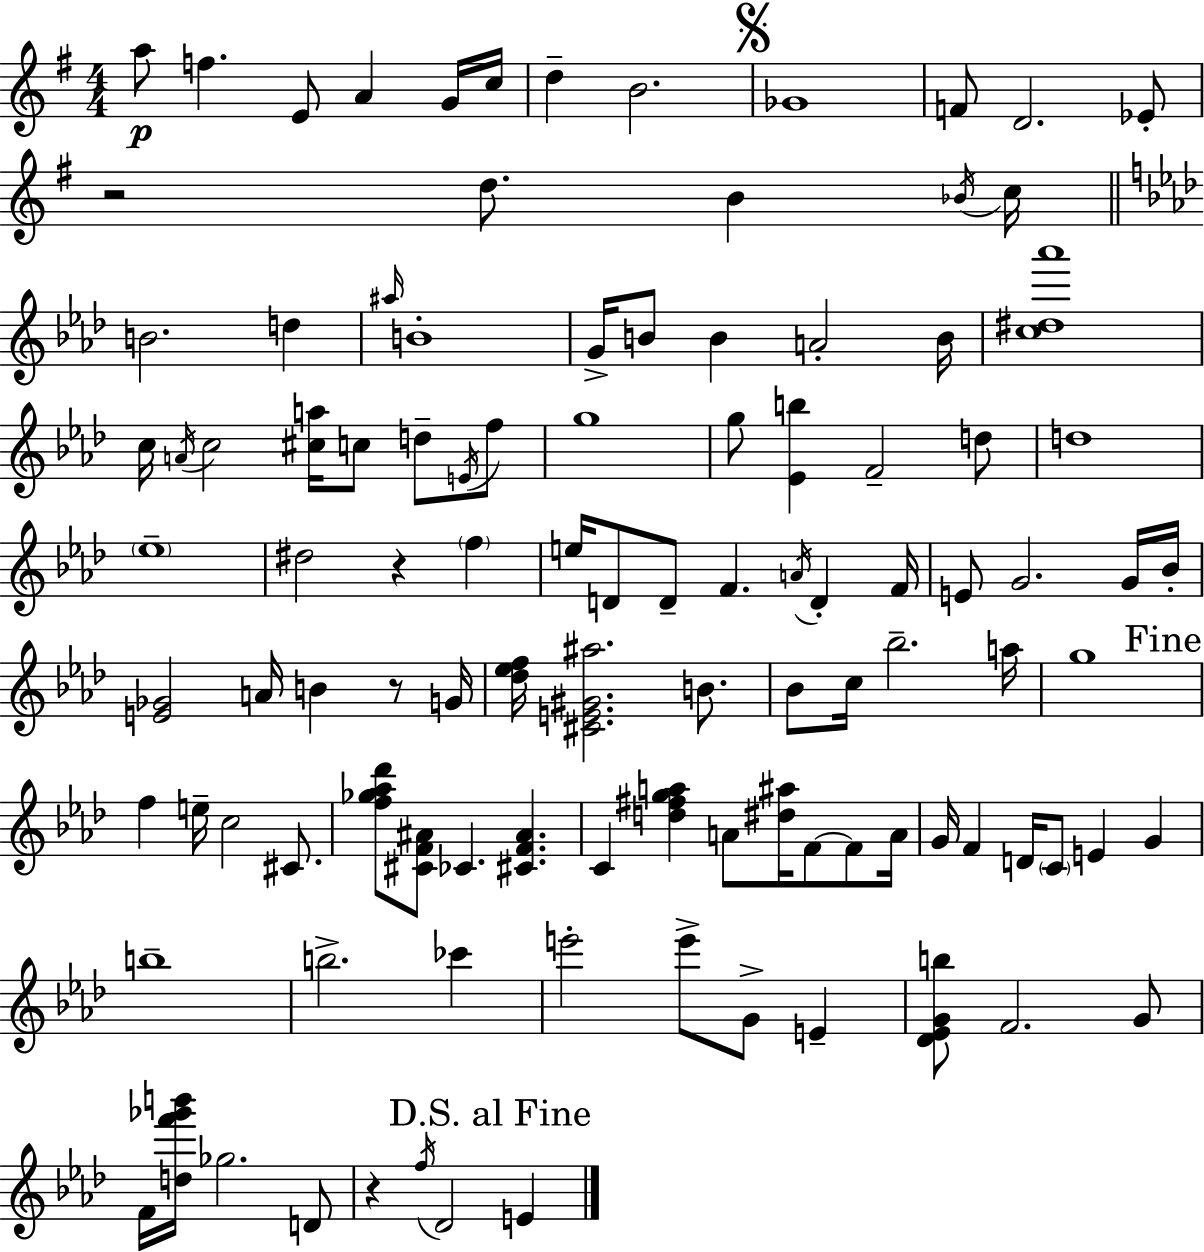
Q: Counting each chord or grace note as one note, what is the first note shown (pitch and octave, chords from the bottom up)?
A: A5